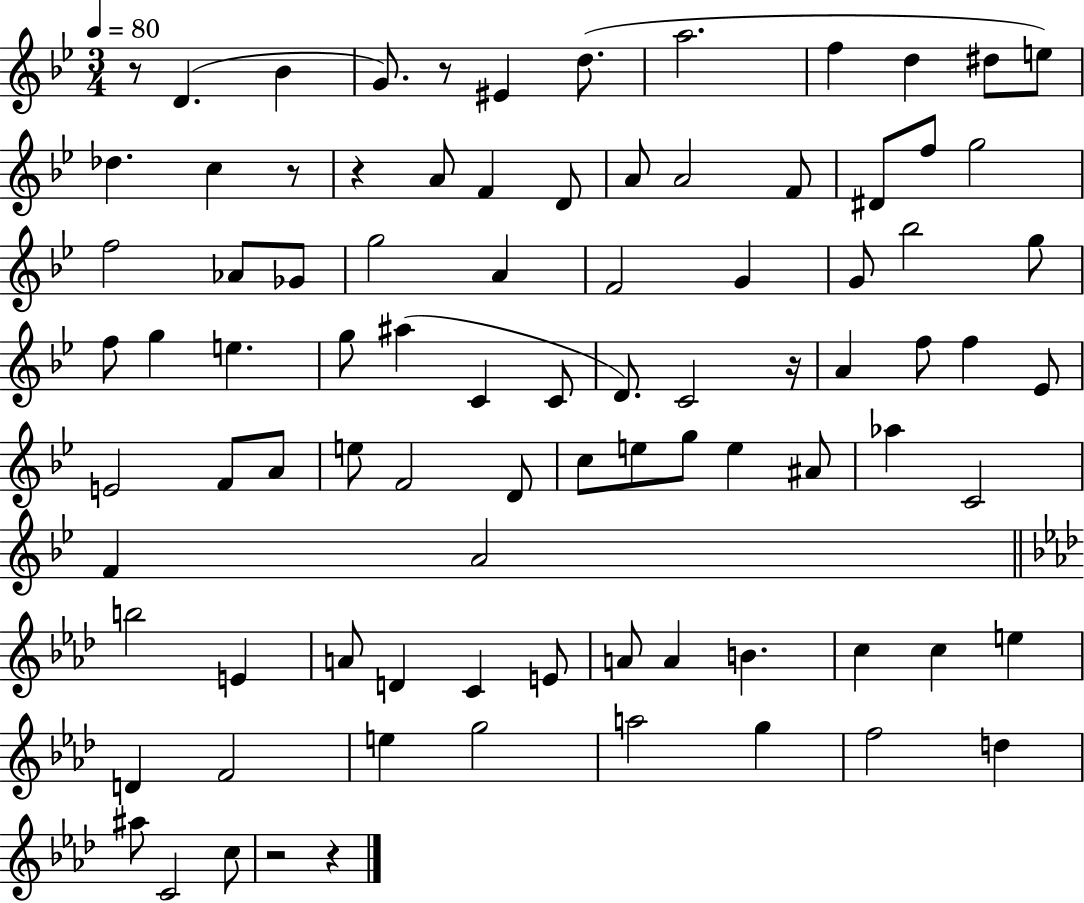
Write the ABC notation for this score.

X:1
T:
M:3/4
L:1/8
Q:1/4=80
K:Bb
z (D3 B2 | G3/2) z ^E2 (d3/2 | a6 | f2 d2 ^d =e) |
_d3 c2 z | z2 A F2 D | A A4 F | ^D f g4 |
f4 _A _G | g4 A2 | F4 G2 | G b4 g |
f g2 =e3 | g (^a2 C2 C | D3/2) C4 z/2 | A2 f f2 E |
=E4 F A | =e F4 D | c =e g =e2 ^A | _a2 C4 |
F2 A4 ||
K:Ab
=b4 =E2 | =A =D2 C2 =E | =A =A2 =B3 | c2 c2 =e2 |
=D2 F4 | =e2 g4 | =a4 g2 | f4 =d2 |
^a C4 c | z4 z2 |]